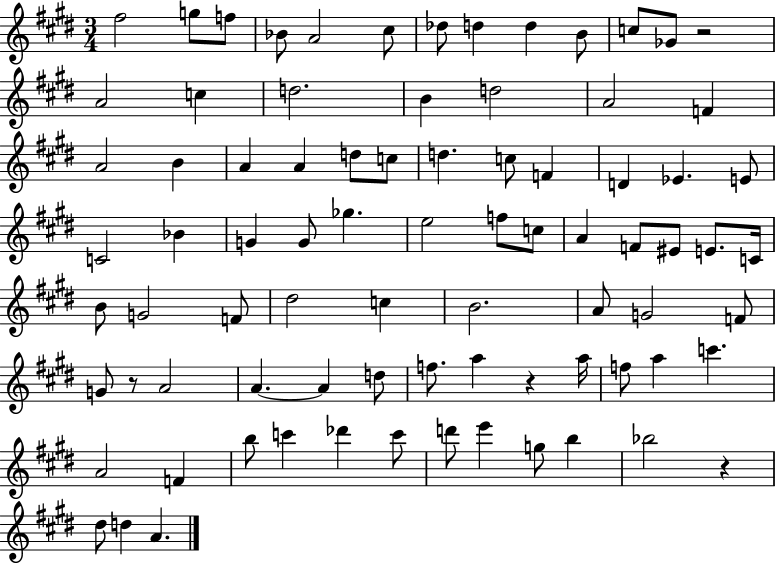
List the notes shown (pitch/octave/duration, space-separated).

F#5/h G5/e F5/e Bb4/e A4/h C#5/e Db5/e D5/q D5/q B4/e C5/e Gb4/e R/h A4/h C5/q D5/h. B4/q D5/h A4/h F4/q A4/h B4/q A4/q A4/q D5/e C5/e D5/q. C5/e F4/q D4/q Eb4/q. E4/e C4/h Bb4/q G4/q G4/e Gb5/q. E5/h F5/e C5/e A4/q F4/e E#4/e E4/e. C4/s B4/e G4/h F4/e D#5/h C5/q B4/h. A4/e G4/h F4/e G4/e R/e A4/h A4/q. A4/q D5/e F5/e. A5/q R/q A5/s F5/e A5/q C6/q. A4/h F4/q B5/e C6/q Db6/q C6/e D6/e E6/q G5/e B5/q Bb5/h R/q D#5/e D5/q A4/q.